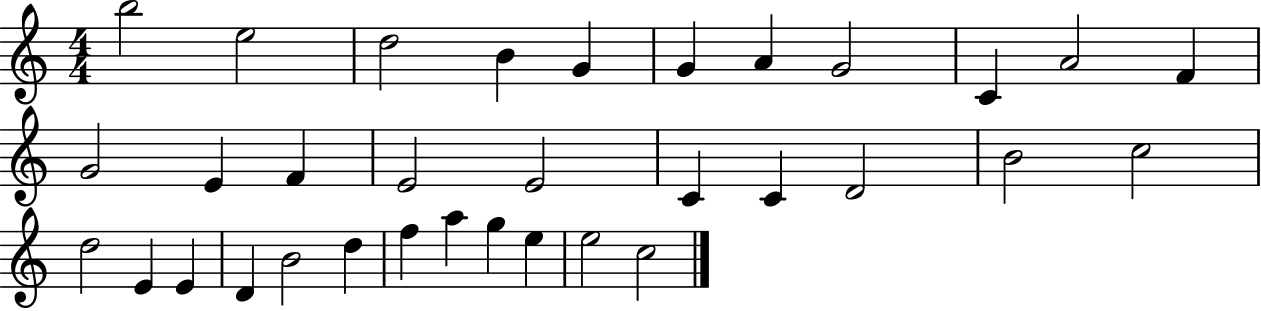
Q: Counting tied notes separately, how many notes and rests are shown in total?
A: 33